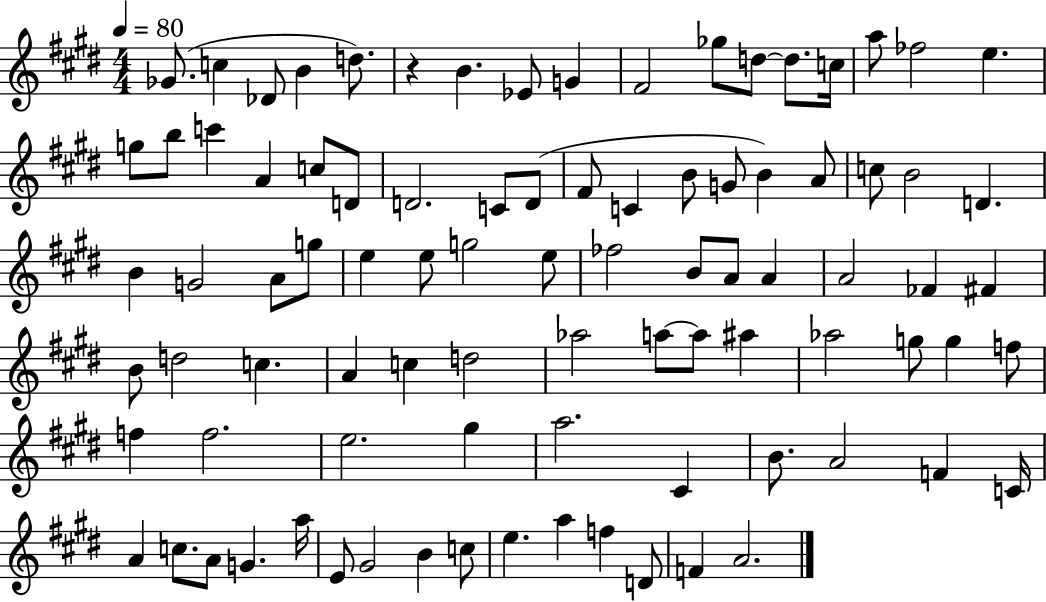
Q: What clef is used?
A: treble